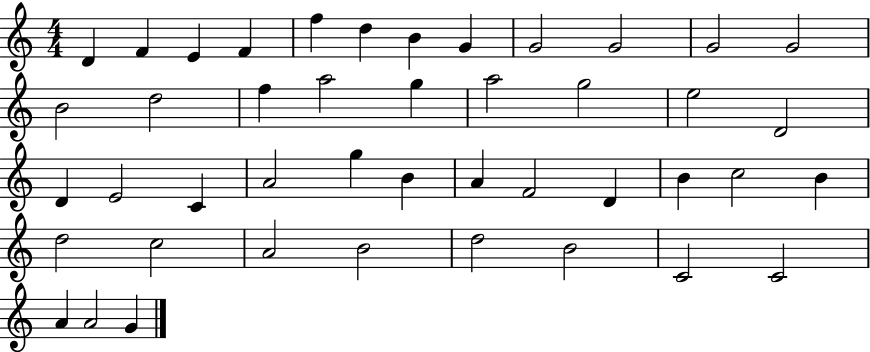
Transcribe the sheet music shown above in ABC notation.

X:1
T:
M:4/4
L:1/8
K:C
D2 F2 E2 F2 | f2 d2 B2 G2 | G4 G4 | G4 G4 |
B4 d4 | f2 a4 g2 | a4 g4 | e4 D4 |
D2 E4 C2 | A4 g2 B2 | A2 F4 D2 | B2 c4 B2 |
d4 c4 | A4 B4 | d4 B4 | C4 C4 |
A2 A4 G2 |]